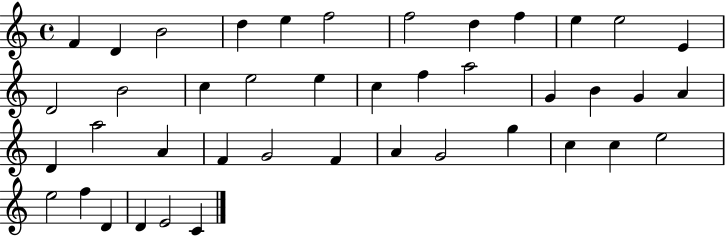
F4/q D4/q B4/h D5/q E5/q F5/h F5/h D5/q F5/q E5/q E5/h E4/q D4/h B4/h C5/q E5/h E5/q C5/q F5/q A5/h G4/q B4/q G4/q A4/q D4/q A5/h A4/q F4/q G4/h F4/q A4/q G4/h G5/q C5/q C5/q E5/h E5/h F5/q D4/q D4/q E4/h C4/q